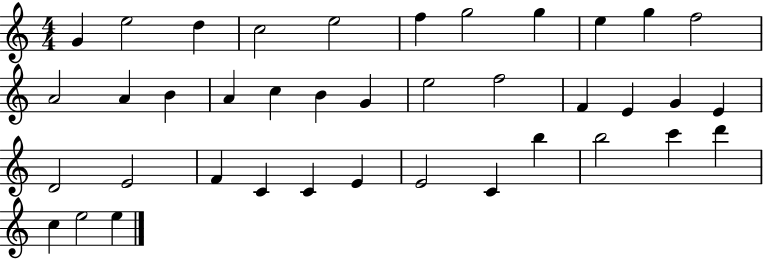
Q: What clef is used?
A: treble